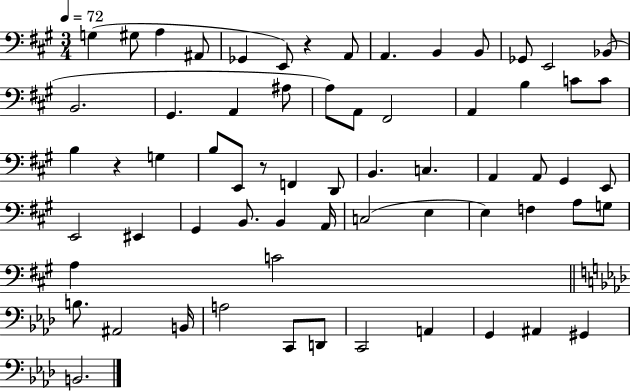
{
  \clef bass
  \numericTimeSignature
  \time 3/4
  \key a \major
  \tempo 4 = 72
  g4( gis8 a4 ais,8 | ges,4 e,8) r4 a,8 | a,4. b,4 b,8 | ges,8 e,2 bes,8( | \break b,2. | gis,4. a,4 ais8 | a8) a,8 fis,2 | a,4 b4 c'8 c'8 | \break b4 r4 g4 | b8 e,8 r8 f,4 d,8 | b,4. c4. | a,4 a,8 gis,4 e,8 | \break e,2 eis,4 | gis,4 b,8. b,4 a,16 | c2( e4 | e4) f4 a8 g8 | \break a4 c'2 | \bar "||" \break \key aes \major b8. ais,2 b,16 | a2 c,8 d,8 | c,2 a,4 | g,4 ais,4 gis,4 | \break b,2. | \bar "|."
}